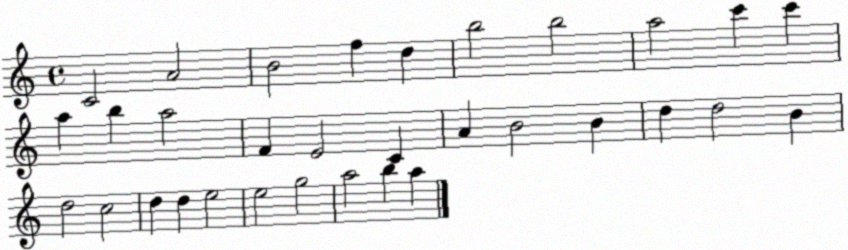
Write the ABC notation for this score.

X:1
T:
M:C
L:1/8
K:C
C4 A4 | B4 f2 d2 | b4 b4 | a4 c'2 c'2 |
a2 b2 a4 | F2 E4 C2 | A2 B4 B2 | d2 d4 B2 |
d4 c4 | d2 d2 e4 | e4 g4 | a4 b2 a2 |]